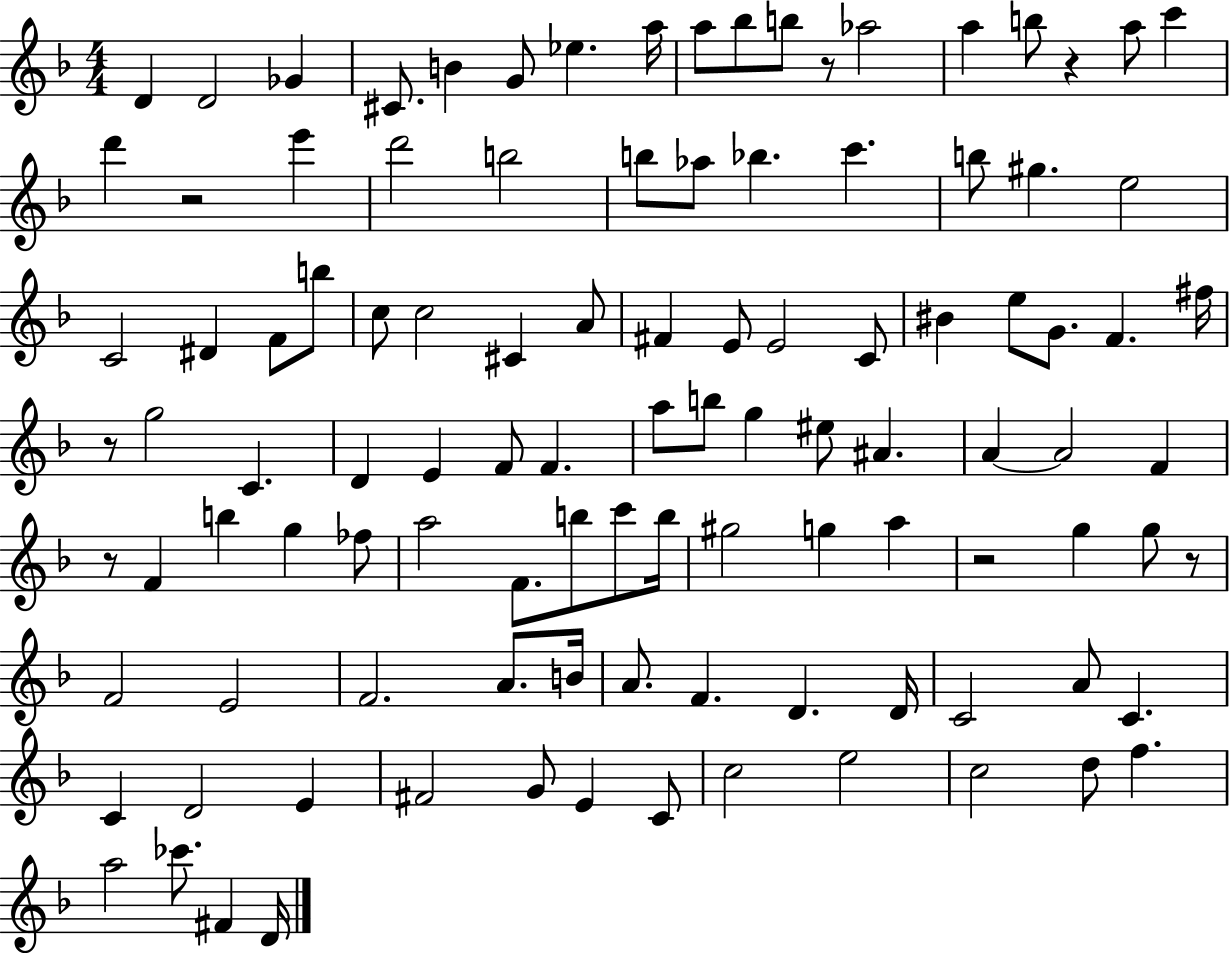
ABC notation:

X:1
T:
M:4/4
L:1/8
K:F
D2 D4 _G2 | ^C3/2 =B2 G _e3 a/2 | a b =b z _a4 | a2 =b z2 a c'2 |
d'2 z4 e'2 | d'4 =b4 | =b _a _b3 c'3 | =b ^g3 e4 |
C4 ^D2 F =b | c c4 ^C2 A | ^F2 E E4 C | ^B2 e G3/2 F3 ^f/2 |
z g4 C3 | D2 E2 F F3 | a =b g2 ^e ^A3 | A2- A4 F2 |
z F2 =b2 g2 _f | a4 F3/2 =b c' =b/2 | ^g4 =g2 a2 | z4 g2 g z |
F4 E4 | F6 A3/2 =B/2 | A3/2 F3 D3 D/2 | C4 A C3 |
C2 D4 E2 | ^F4 G E2 C | c4 e4 | c4 d f3 |
a4 _c'3/2 ^F2 D/2 |]